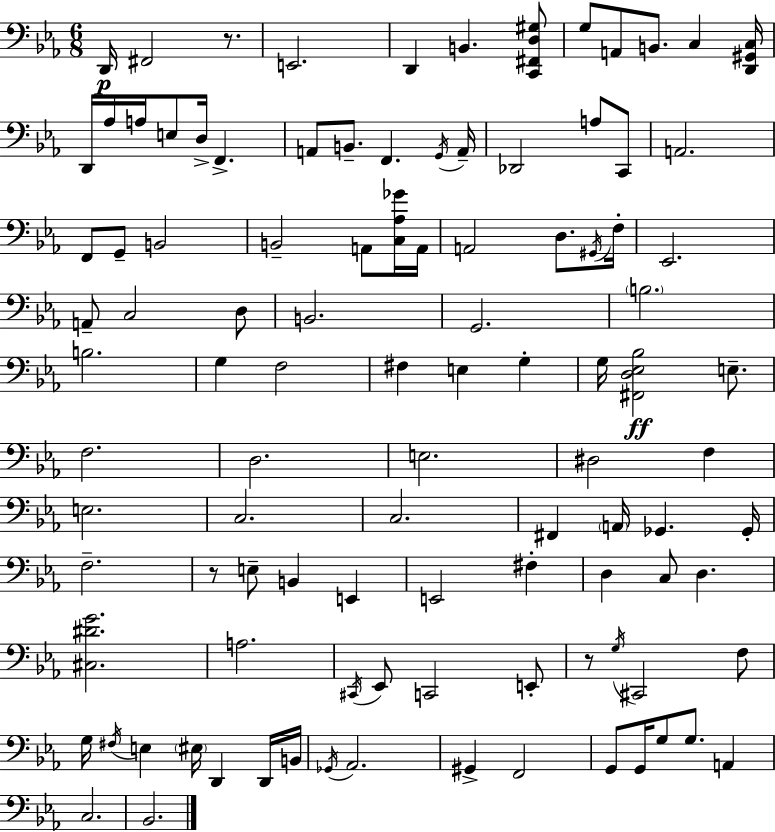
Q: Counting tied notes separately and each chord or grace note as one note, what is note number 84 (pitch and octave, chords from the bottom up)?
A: G3